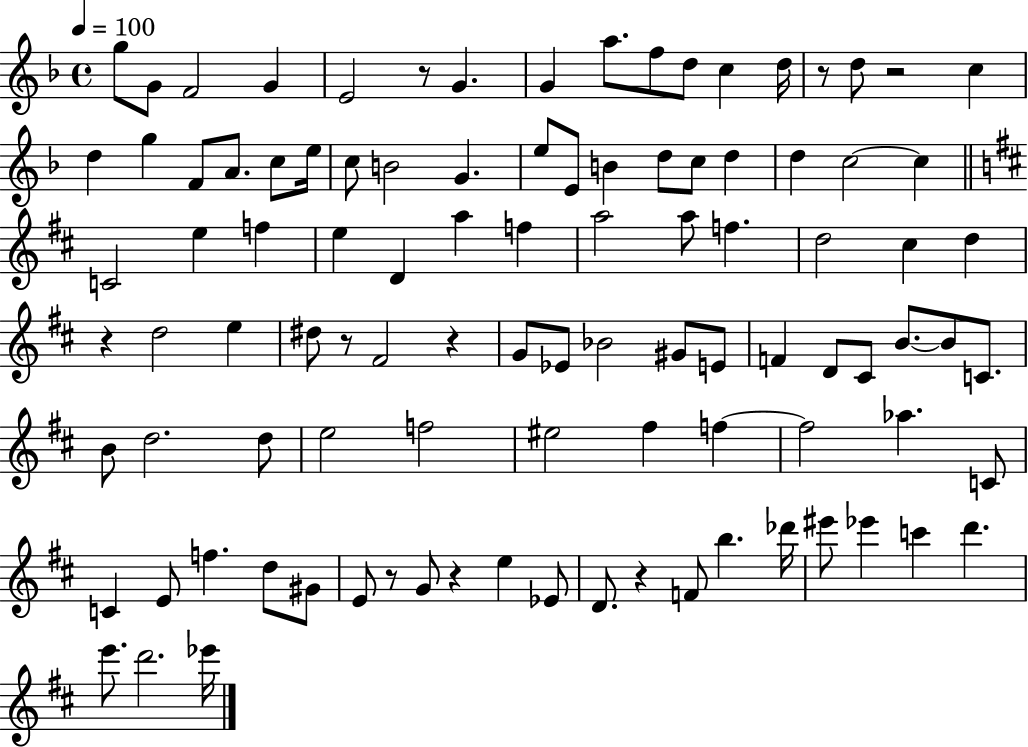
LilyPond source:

{
  \clef treble
  \time 4/4
  \defaultTimeSignature
  \key f \major
  \tempo 4 = 100
  g''8 g'8 f'2 g'4 | e'2 r8 g'4. | g'4 a''8. f''8 d''8 c''4 d''16 | r8 d''8 r2 c''4 | \break d''4 g''4 f'8 a'8. c''8 e''16 | c''8 b'2 g'4. | e''8 e'8 b'4 d''8 c''8 d''4 | d''4 c''2~ c''4 | \break \bar "||" \break \key b \minor c'2 e''4 f''4 | e''4 d'4 a''4 f''4 | a''2 a''8 f''4. | d''2 cis''4 d''4 | \break r4 d''2 e''4 | dis''8 r8 fis'2 r4 | g'8 ees'8 bes'2 gis'8 e'8 | f'4 d'8 cis'8 b'8.~ b'8 c'8. | \break b'8 d''2. d''8 | e''2 f''2 | eis''2 fis''4 f''4~ | f''2 aes''4. c'8 | \break c'4 e'8 f''4. d''8 gis'8 | e'8 r8 g'8 r4 e''4 ees'8 | d'8. r4 f'8 b''4. des'''16 | eis'''8 ees'''4 c'''4 d'''4. | \break e'''8. d'''2. ees'''16 | \bar "|."
}